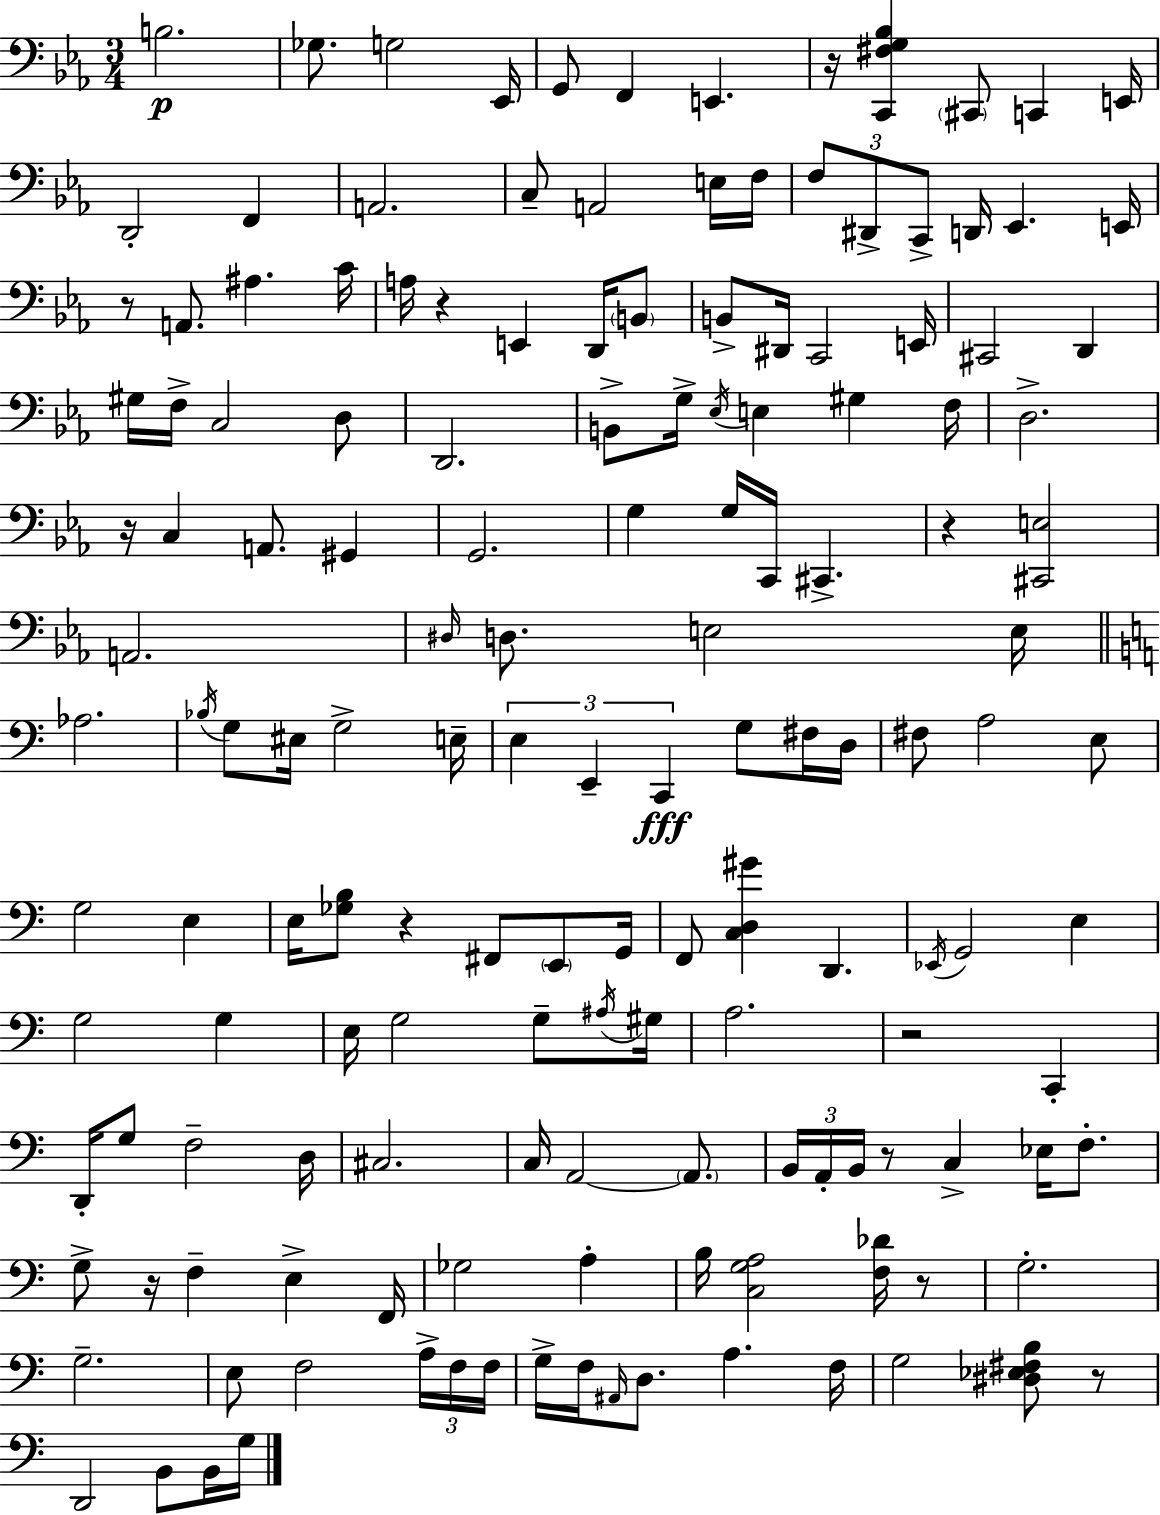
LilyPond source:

{
  \clef bass
  \numericTimeSignature
  \time 3/4
  \key c \minor
  b2.\p | ges8. g2 ees,16 | g,8 f,4 e,4. | r16 <c, fis g bes>4 \parenthesize cis,8 c,4 e,16 | \break d,2-. f,4 | a,2. | c8-- a,2 e16 f16 | \tuplet 3/2 { f8 dis,8-> c,8-> } d,16 ees,4. e,16 | \break r8 a,8. ais4. c'16 | a16 r4 e,4 d,16 \parenthesize b,8 | b,8-> dis,16 c,2 e,16 | cis,2 d,4 | \break gis16 f16-> c2 d8 | d,2. | b,8-> g16-> \acciaccatura { ees16 } e4 gis4 f16 | d2.-> | \break r16 c4 a,8. gis,4 | g,2. | g4 g16 c,16 cis,4.-> | r4 <cis, e>2 | \break a,2. | \grace { dis16 } d8. e2 e16 | \bar "||" \break \key c \major aes2. | \acciaccatura { bes16 } g8 eis16 g2-> e16-- | \tuplet 3/2 { e4 e,4-- c,4\fff } g8 fis16 d16 | fis8 a2 e8 | \break g2 e4 | e16 <ges b>8 r4 fis,8 \parenthesize e,8 g,16 | f,8 <c d gis'>4 d,4. | \acciaccatura { ees,16 } g,2 e4 | \break g2 g4 | e16 g2 g8-- \acciaccatura { ais16 } gis16 | a2. | r2 c,4-. | \break d,16-. g8 f2-- d16 | cis2. | c16 a,2~ \parenthesize a,8. | \tuplet 3/2 { b,16 a,16-. b,16 } r8 c4-> ees16 f8.-. | \break g8-> r16 f4-- e4-> f,16 | ges2 a4-. | b16 <c g a>2 <f des'>16 r8 | g2.-. | \break g2.-- | e8 f2 \tuplet 3/2 { a16-> f16 f16 } | g16-> f16 \grace { ais,16 } d8. a4. f16 | g2 <dis ees fis b>8 r8 | \break d,2 b,8 b,16 g16 | \bar "|."
}